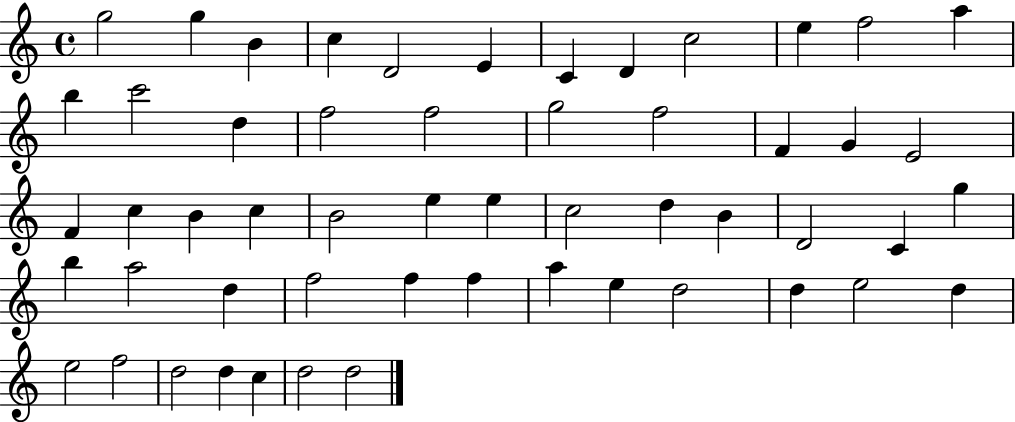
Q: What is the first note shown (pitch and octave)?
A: G5